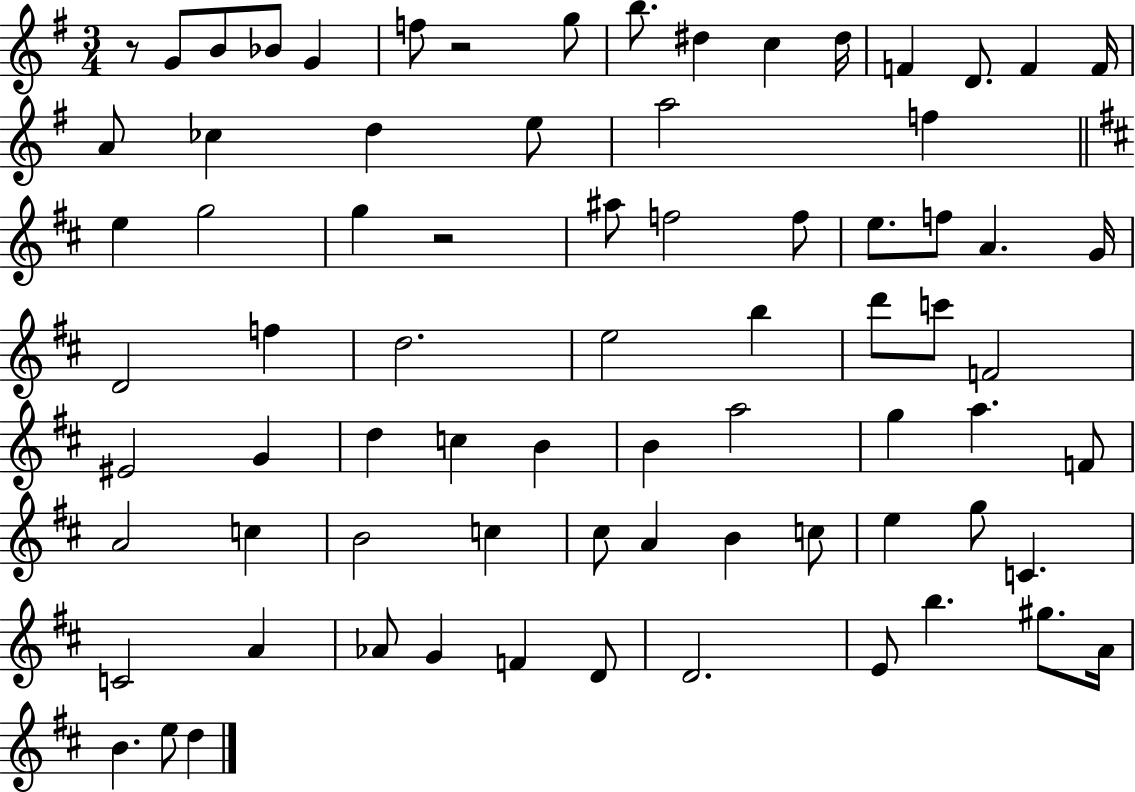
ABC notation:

X:1
T:
M:3/4
L:1/8
K:G
z G B _B G2 | =f z4 g | b3/2 ^d2 c2 ^d/2 | =F2 D3/2 =F2 =F/2 |
A _c2 d2 e | a4 =f2 ||
K:D
e2 g4 | g2 z4 | ^a =f4 =f | e3/2 =f A3 G/2 |
D4 =f2 | d6 | e4 b2 | d' =c' =F4 |
^E4 G2 | d2 =c2 B2 | B2 a4 | g2 a3 =F |
A4 =c2 | B4 =c2 | c A2 B2 =c | e2 g =C3 |
=C4 A2 | _A G2 =F2 D | D6 | E b3 ^g3/2 A/2 |
B3 e d2 |]